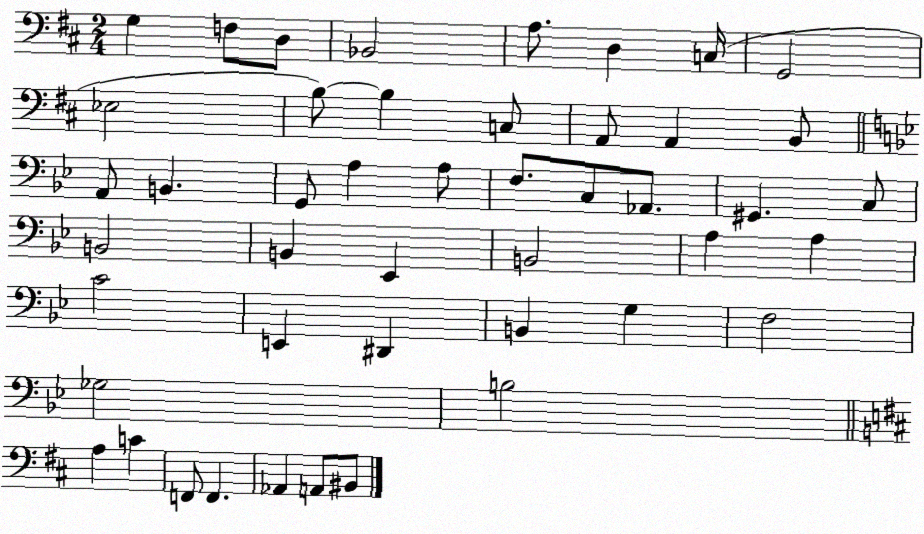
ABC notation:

X:1
T:
M:2/4
L:1/8
K:D clef=bass
G,2 =F, D, | _B,,4 | A,3/2 D,2 (=C,/2 | G,,4 |
_E,4 | B,-) B,2 =C, | A,, A,,2 B,, ||
K:Bb clef=bass
A,, =B,,3 | G,, A,2 A, | F,3/2 C, _A,,3/2 | ^G,,3 C, |
=B,,4 | =B,,2 E,,2 | =B,,4 | A,2 A,2 |
C4 | =E,,2 ^D,,2 | =B,,2 G,2 | F,4 |
_G,4 | =B,4 ||
K:D clef=bass
A,2 =C2 | =F,, =F,,3 | _A,,2 =A,, ^B,, |]